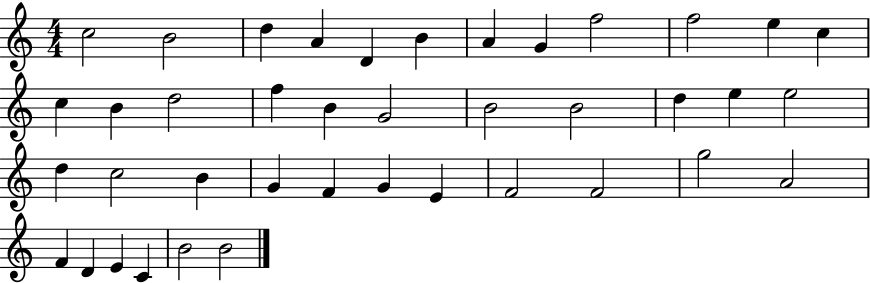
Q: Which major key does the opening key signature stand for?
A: C major